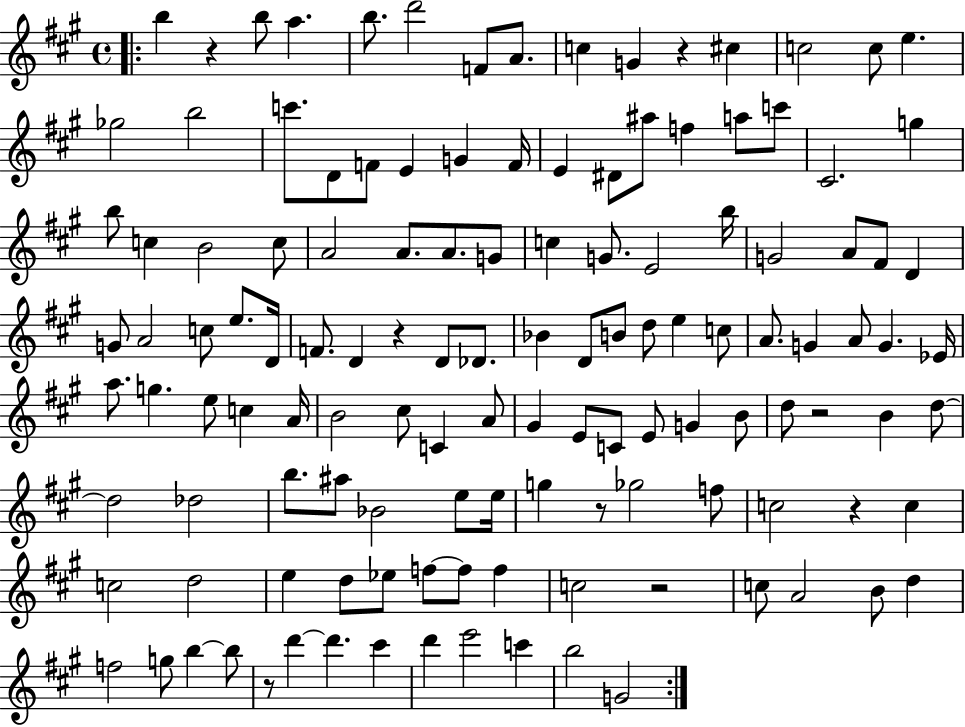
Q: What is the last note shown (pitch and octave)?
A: G4